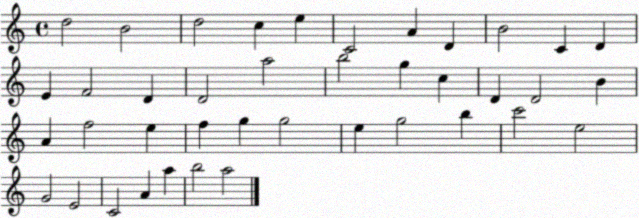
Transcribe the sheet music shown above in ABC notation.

X:1
T:
M:C
L:1/8
K:C
d4 B4 | d4 c2 e2 | C4 A2 D2 | B4 C2 D2 |
E2 F4 D2 | D4 a4 | b4 g2 c2 | D2 D4 B2 |
A2 f4 e2 | f2 g2 g4 | e2 g4 b2 | c'4 e4 |
G4 E4 | C4 A2 a2 | b4 a4 |]